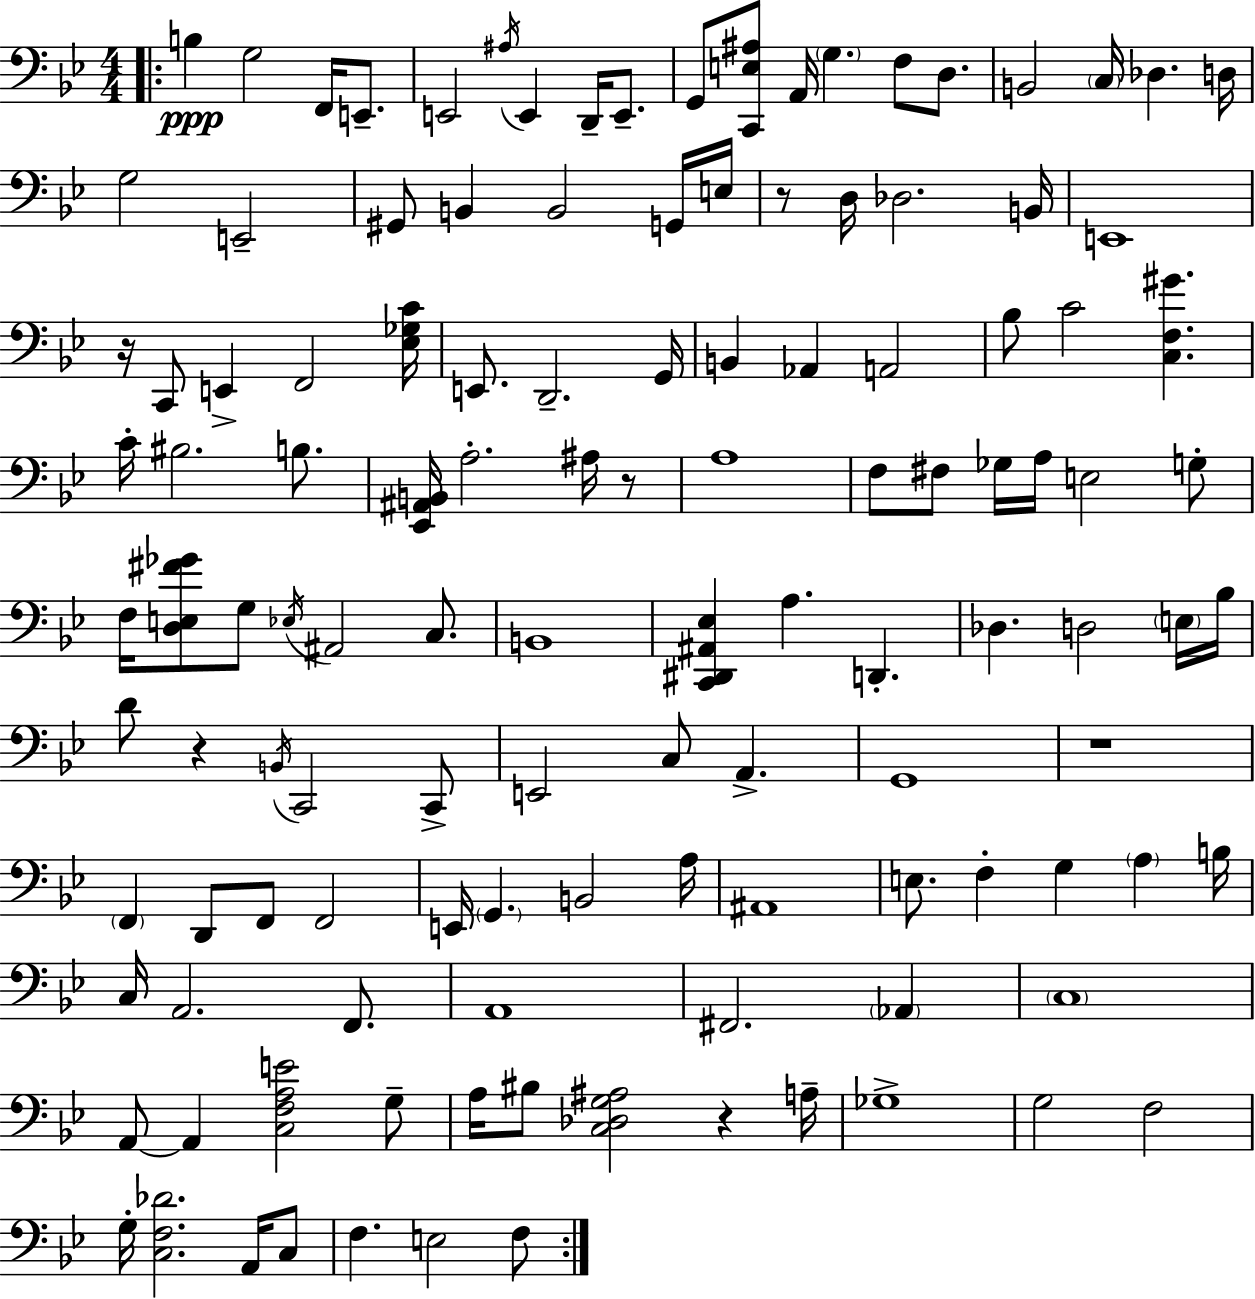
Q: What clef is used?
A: bass